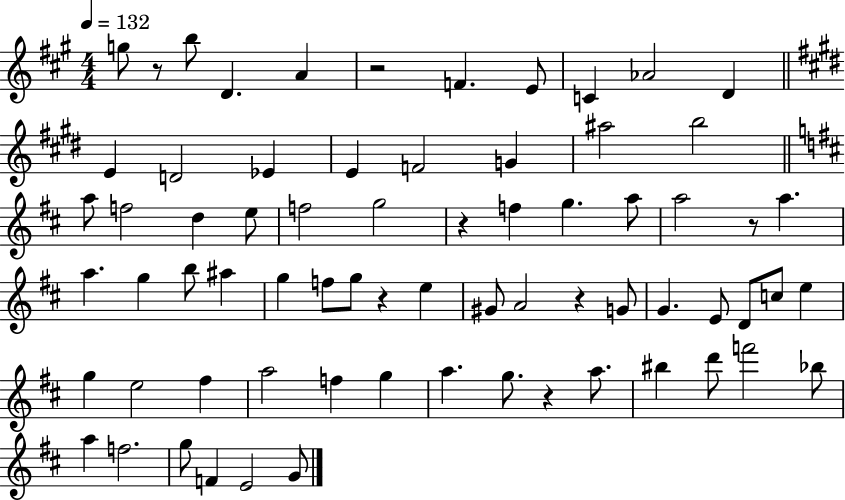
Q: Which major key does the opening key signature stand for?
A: A major